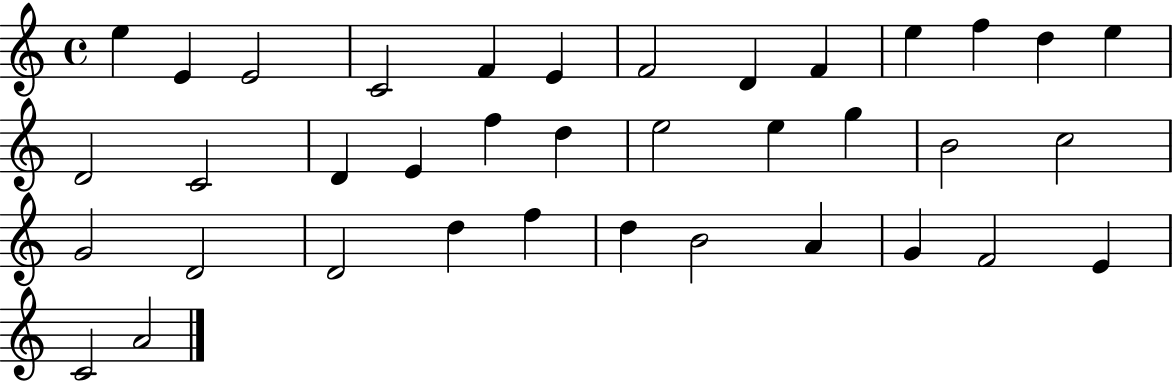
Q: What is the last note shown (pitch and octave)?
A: A4